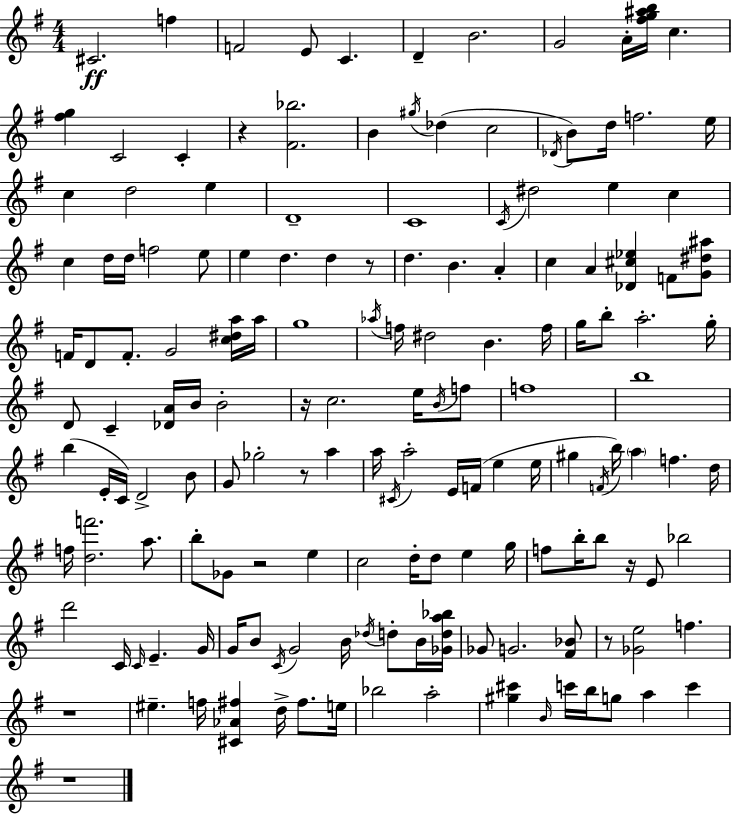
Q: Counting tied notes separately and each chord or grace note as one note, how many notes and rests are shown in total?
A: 156